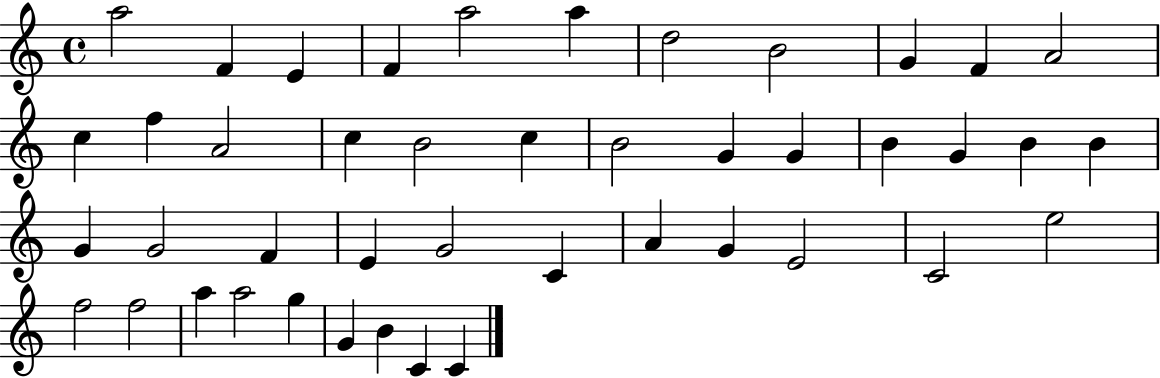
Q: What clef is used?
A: treble